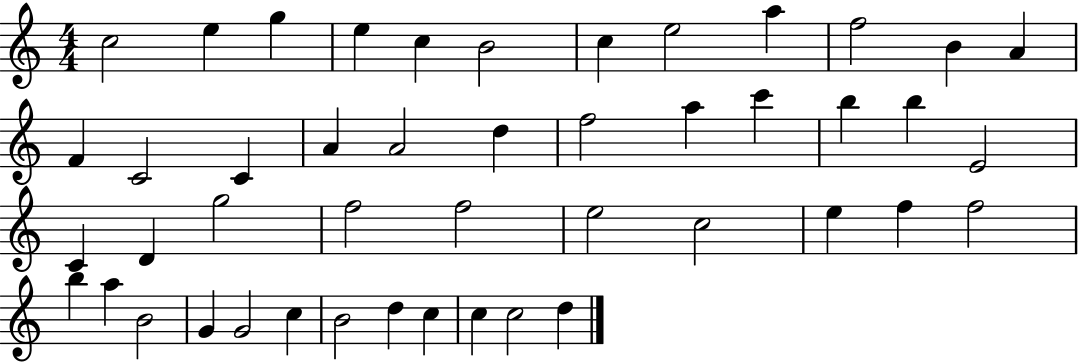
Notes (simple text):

C5/h E5/q G5/q E5/q C5/q B4/h C5/q E5/h A5/q F5/h B4/q A4/q F4/q C4/h C4/q A4/q A4/h D5/q F5/h A5/q C6/q B5/q B5/q E4/h C4/q D4/q G5/h F5/h F5/h E5/h C5/h E5/q F5/q F5/h B5/q A5/q B4/h G4/q G4/h C5/q B4/h D5/q C5/q C5/q C5/h D5/q